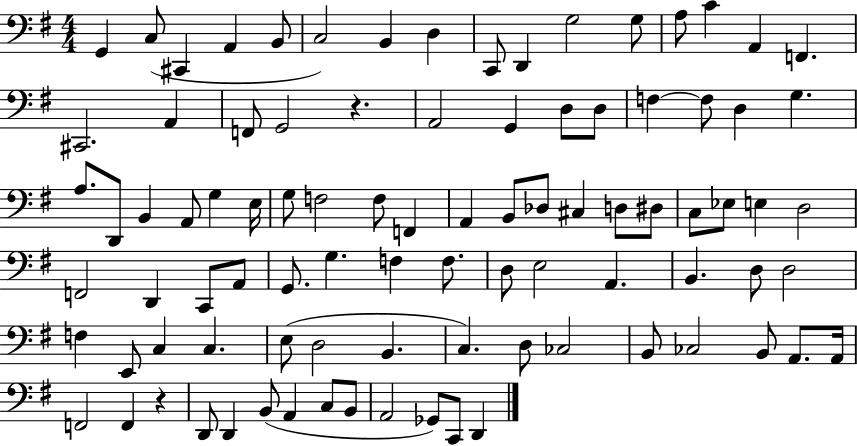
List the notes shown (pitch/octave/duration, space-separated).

G2/q C3/e C#2/q A2/q B2/e C3/h B2/q D3/q C2/e D2/q G3/h G3/e A3/e C4/q A2/q F2/q. C#2/h. A2/q F2/e G2/h R/q. A2/h G2/q D3/e D3/e F3/q F3/e D3/q G3/q. A3/e. D2/e B2/q A2/e G3/q E3/s G3/e F3/h F3/e F2/q A2/q B2/e Db3/e C#3/q D3/e D#3/e C3/e Eb3/e E3/q D3/h F2/h D2/q C2/e A2/e G2/e. G3/q. F3/q F3/e. D3/e E3/h A2/q. B2/q. D3/e D3/h F3/q E2/e C3/q C3/q. E3/e D3/h B2/q. C3/q. D3/e Cb3/h B2/e Cb3/h B2/e A2/e. A2/s F2/h F2/q R/q D2/e D2/q B2/e A2/q C3/e B2/e A2/h Gb2/e C2/e D2/q